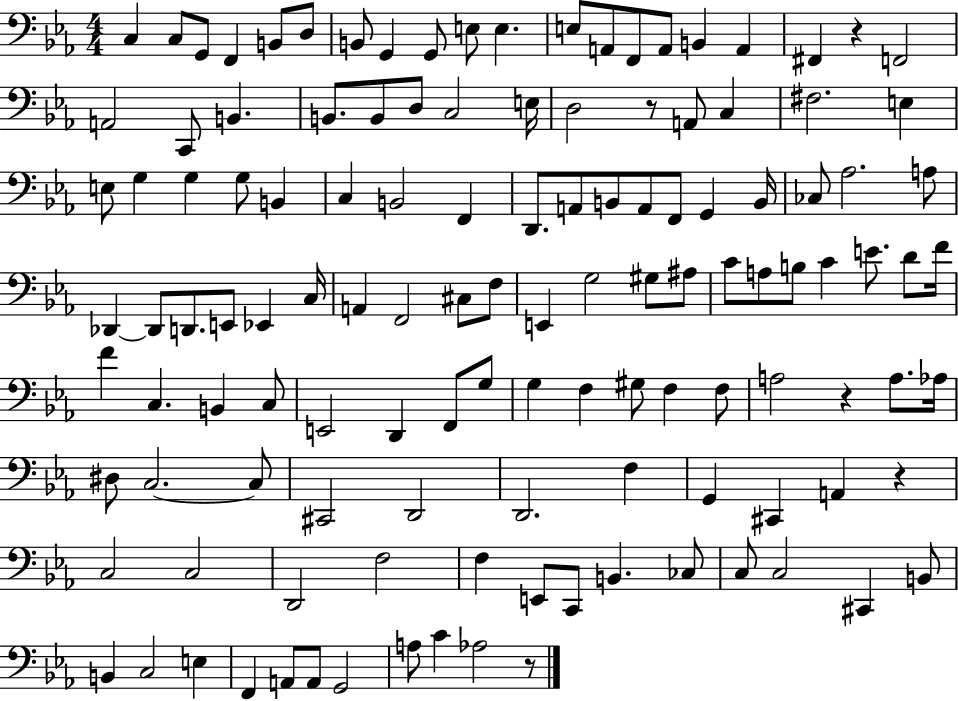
{
  \clef bass
  \numericTimeSignature
  \time 4/4
  \key ees \major
  c4 c8 g,8 f,4 b,8 d8 | b,8 g,4 g,8 e8 e4. | e8 a,8 f,8 a,8 b,4 a,4 | fis,4 r4 f,2 | \break a,2 c,8 b,4. | b,8. b,8 d8 c2 e16 | d2 r8 a,8 c4 | fis2. e4 | \break e8 g4 g4 g8 b,4 | c4 b,2 f,4 | d,8. a,8 b,8 a,8 f,8 g,4 b,16 | ces8 aes2. a8 | \break des,4~ des,8 d,8. e,8 ees,4 c16 | a,4 f,2 cis8 f8 | e,4 g2 gis8 ais8 | c'8 a8 b8 c'4 e'8. d'8 f'16 | \break f'4 c4. b,4 c8 | e,2 d,4 f,8 g8 | g4 f4 gis8 f4 f8 | a2 r4 a8. aes16 | \break dis8 c2.~ c8 | cis,2 d,2 | d,2. f4 | g,4 cis,4 a,4 r4 | \break c2 c2 | d,2 f2 | f4 e,8 c,8 b,4. ces8 | c8 c2 cis,4 b,8 | \break b,4 c2 e4 | f,4 a,8 a,8 g,2 | a8 c'4 aes2 r8 | \bar "|."
}